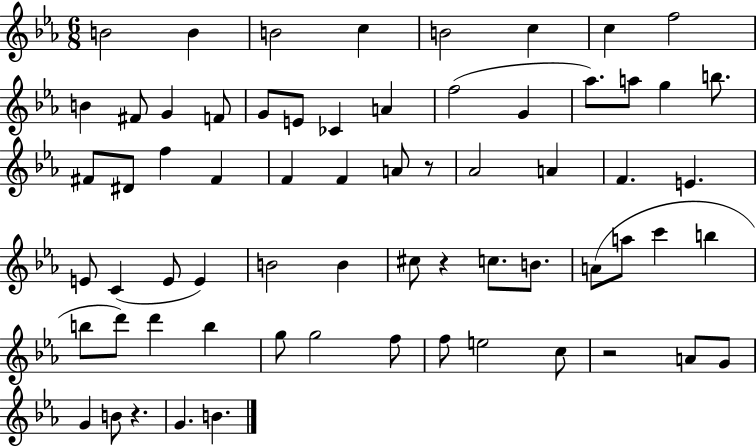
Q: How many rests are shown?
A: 4